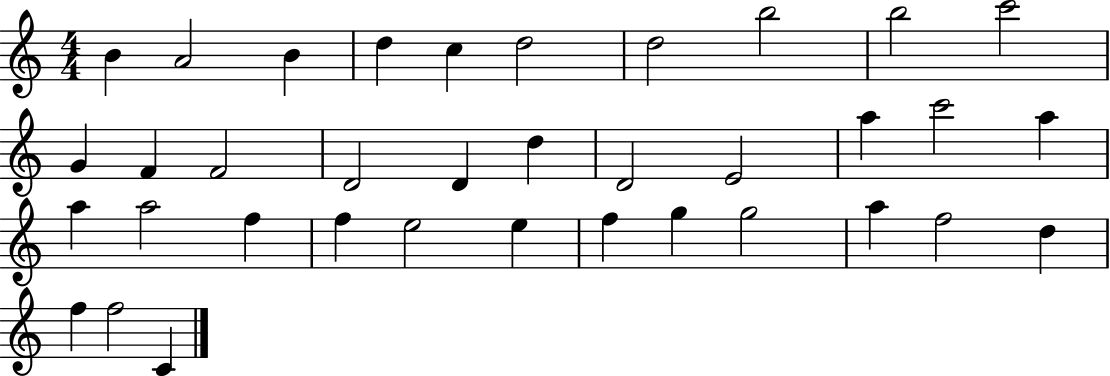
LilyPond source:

{
  \clef treble
  \numericTimeSignature
  \time 4/4
  \key c \major
  b'4 a'2 b'4 | d''4 c''4 d''2 | d''2 b''2 | b''2 c'''2 | \break g'4 f'4 f'2 | d'2 d'4 d''4 | d'2 e'2 | a''4 c'''2 a''4 | \break a''4 a''2 f''4 | f''4 e''2 e''4 | f''4 g''4 g''2 | a''4 f''2 d''4 | \break f''4 f''2 c'4 | \bar "|."
}